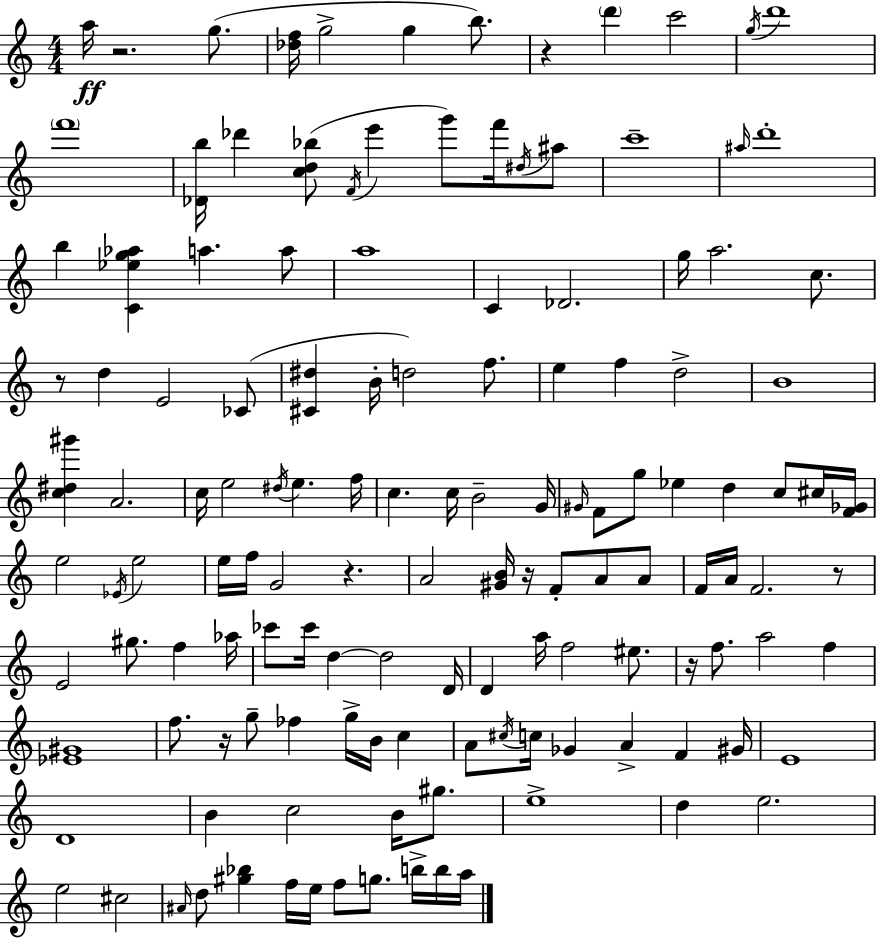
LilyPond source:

{
  \clef treble
  \numericTimeSignature
  \time 4/4
  \key c \major
  a''16\ff r2. g''8.( | <des'' f''>16 g''2-> g''4 b''8.) | r4 \parenthesize d'''4 c'''2 | \acciaccatura { g''16 } d'''1 | \break \parenthesize f'''1 | <des' b''>16 des'''4 <c'' d'' bes''>8( \acciaccatura { f'16 } e'''4 g'''8) f'''16 \acciaccatura { dis''16 } ais''8 | c'''1-- | \grace { ais''16 } d'''1-. | \break b''4 <c' ees'' g'' aes''>4 a''4. a''8 | a''1 | c'4 des'2. | g''16 a''2. c''8. | \break r8 d''4 e'2 ces'8( | <cis' dis''>4 b'16-. d''2) f''8. | e''4 f''4 d''2-> | b'1 | \break <c'' dis'' gis'''>4 a'2. | c''16 e''2 \acciaccatura { dis''16 } e''4. f''16 | c''4. c''16 b'2-- g'16 | \grace { gis'16 } f'8 g''8 ees''4 d''4 c''8 cis''16 <f' ges'>16 | \break e''2 \acciaccatura { ees'16 } e''2 | e''16 f''16 g'2 r4. | a'2 <gis' b'>16 r16 f'8-. a'8 a'8 | f'16 a'16 f'2. r8 | \break e'2 gis''8. f''4 aes''16 | ces'''8 ces'''16 d''4~ d''2 d'16 | d'4 a''16 f''2 eis''8. | r16 f''8. a''2 f''4 | \break <ees' gis'>1 | f''8. r16 g''8-- fes''4 g''16-> b'16 c''4 | a'8 \acciaccatura { cis''16 } c''16 ges'4 a'4-> f'4 gis'16 | e'1 | \break d'1 | b'4 c''2 b'16 gis''8. | e''1-> | d''4 e''2. | \break e''2 cis''2 | \grace { ais'16 } d''8 <gis'' bes''>4 f''16 e''16 f''8 g''8. b''16-> b''16 a''16 | \bar "|."
}